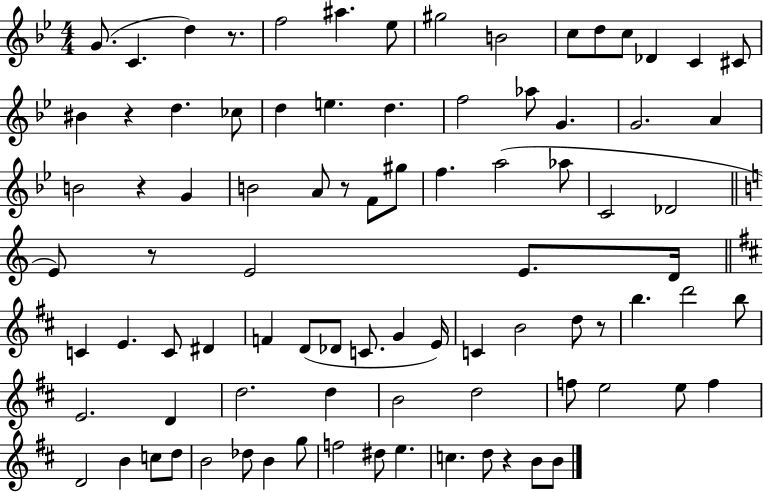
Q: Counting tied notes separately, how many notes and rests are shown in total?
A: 88